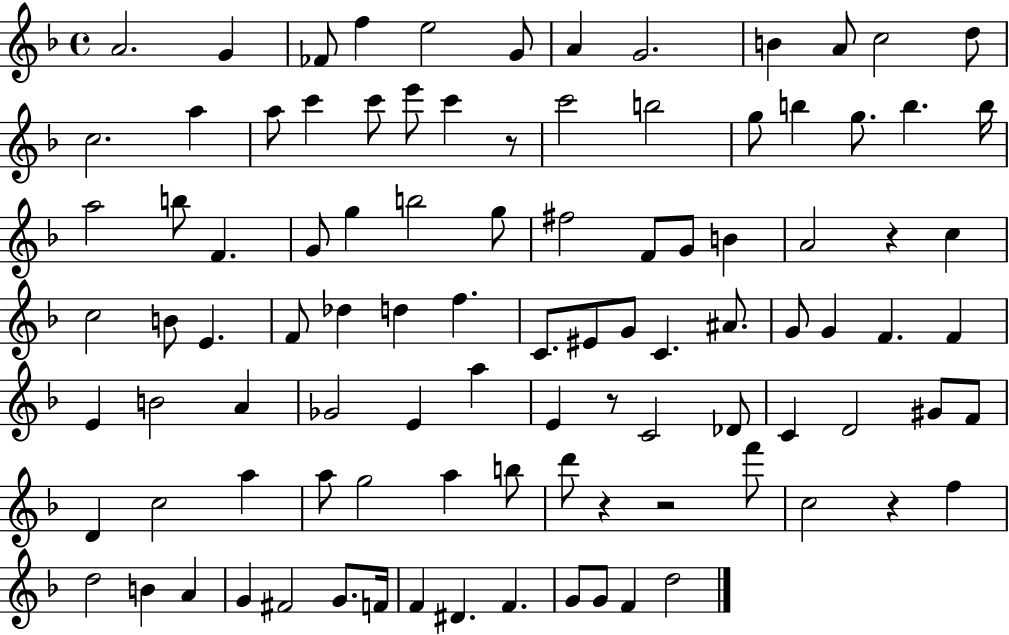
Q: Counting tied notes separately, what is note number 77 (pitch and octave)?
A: F6